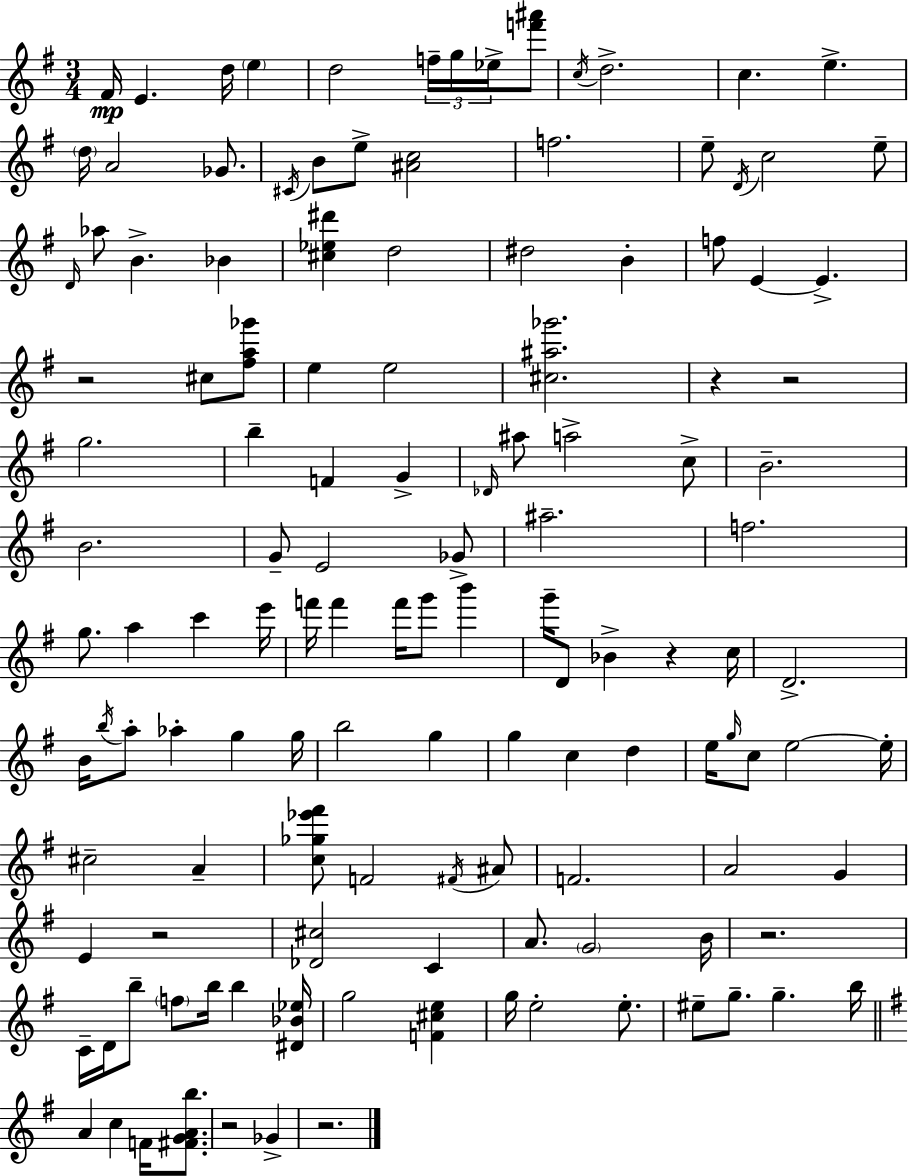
F#4/s E4/q. D5/s E5/q D5/h 3(F5/s G5/s Eb5/s) [F6,A#6]/e {C5/s} D5/h. C5/q. E5/q. D5/s A4/h Gb4/e. {C#4/s} B4/e E5/e [A#4,C5]/h F5/h. E5/e {D4/s} C5/h E5/e {D4/s} Ab5/e B4/q. Bb4/q [C#5,Eb5,D#6]/q D5/h D#5/h B4/q F5/e E4/q E4/q. R/h C#5/e [F#5,A5,Gb6]/e E5/q E5/h [C#5,A#5,Gb6]/h. R/q R/h G5/h. B5/q F4/q G4/q {Db4/s} A#5/e A5/h C5/e B4/h. B4/h. G4/e E4/h Gb4/e A#5/h. F5/h. G5/e. A5/q C6/q E6/s F6/s F6/q F6/s G6/e B6/q G6/s D4/e Bb4/q R/q C5/s D4/h. B4/s {B5/s} A5/e Ab5/q G5/q G5/s B5/h G5/q G5/q C5/q D5/q E5/s {G5/s} C5/e E5/h E5/s C#5/h A4/q [C5,Gb5,Eb6,F#6]/e F4/h {F#4/s} A#4/e F4/h. A4/h G4/q E4/q R/h [Db4,C#5]/h C4/q A4/e. G4/h B4/s R/h. C4/s D4/s B5/e F5/e B5/s B5/q [D#4,Bb4,Eb5]/s G5/h [F4,C#5,E5]/q G5/s E5/h E5/e. E#5/e G5/e. G5/q. B5/s A4/q C5/q F4/s [F#4,G4,A4,B5]/e. R/h Gb4/q R/h.